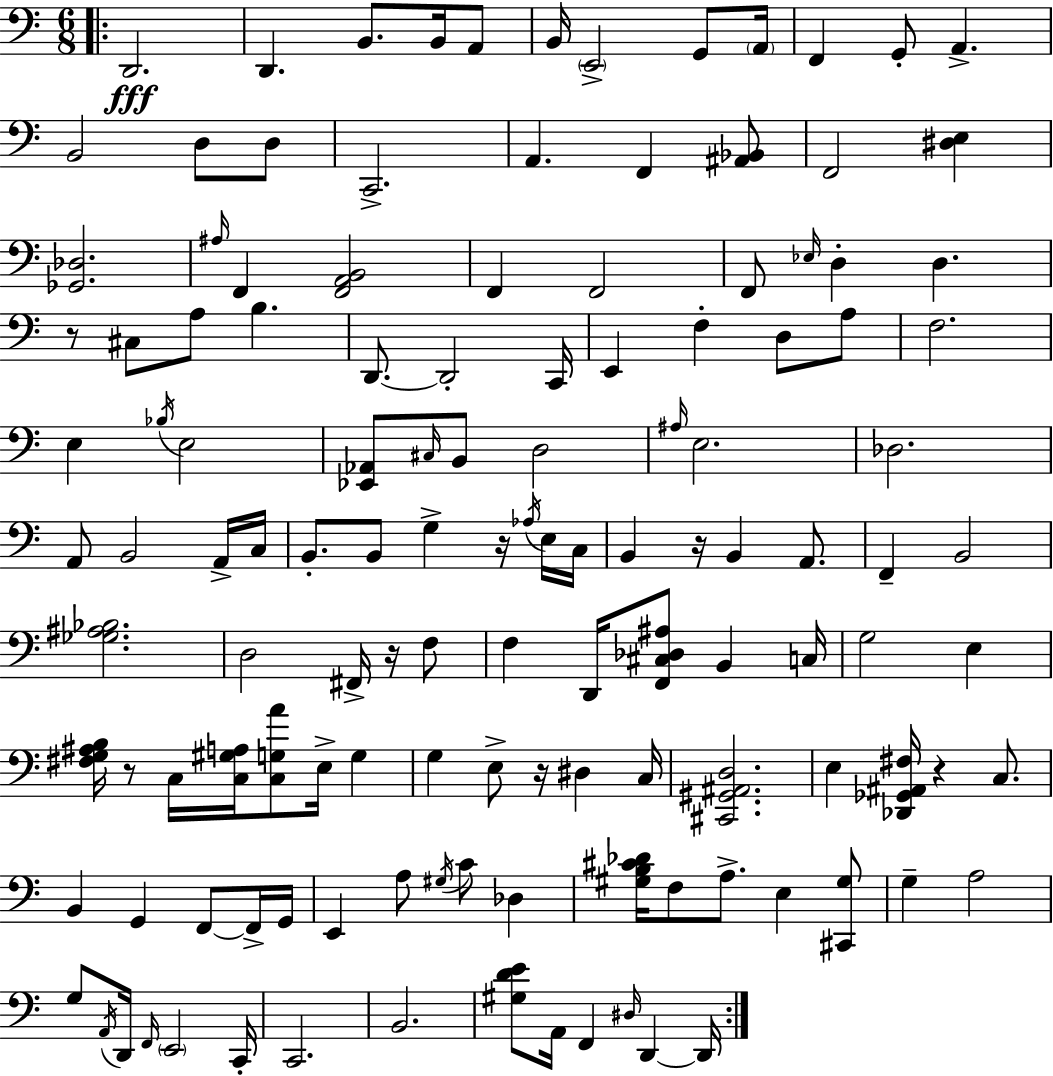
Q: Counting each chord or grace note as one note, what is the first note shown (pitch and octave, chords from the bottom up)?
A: D2